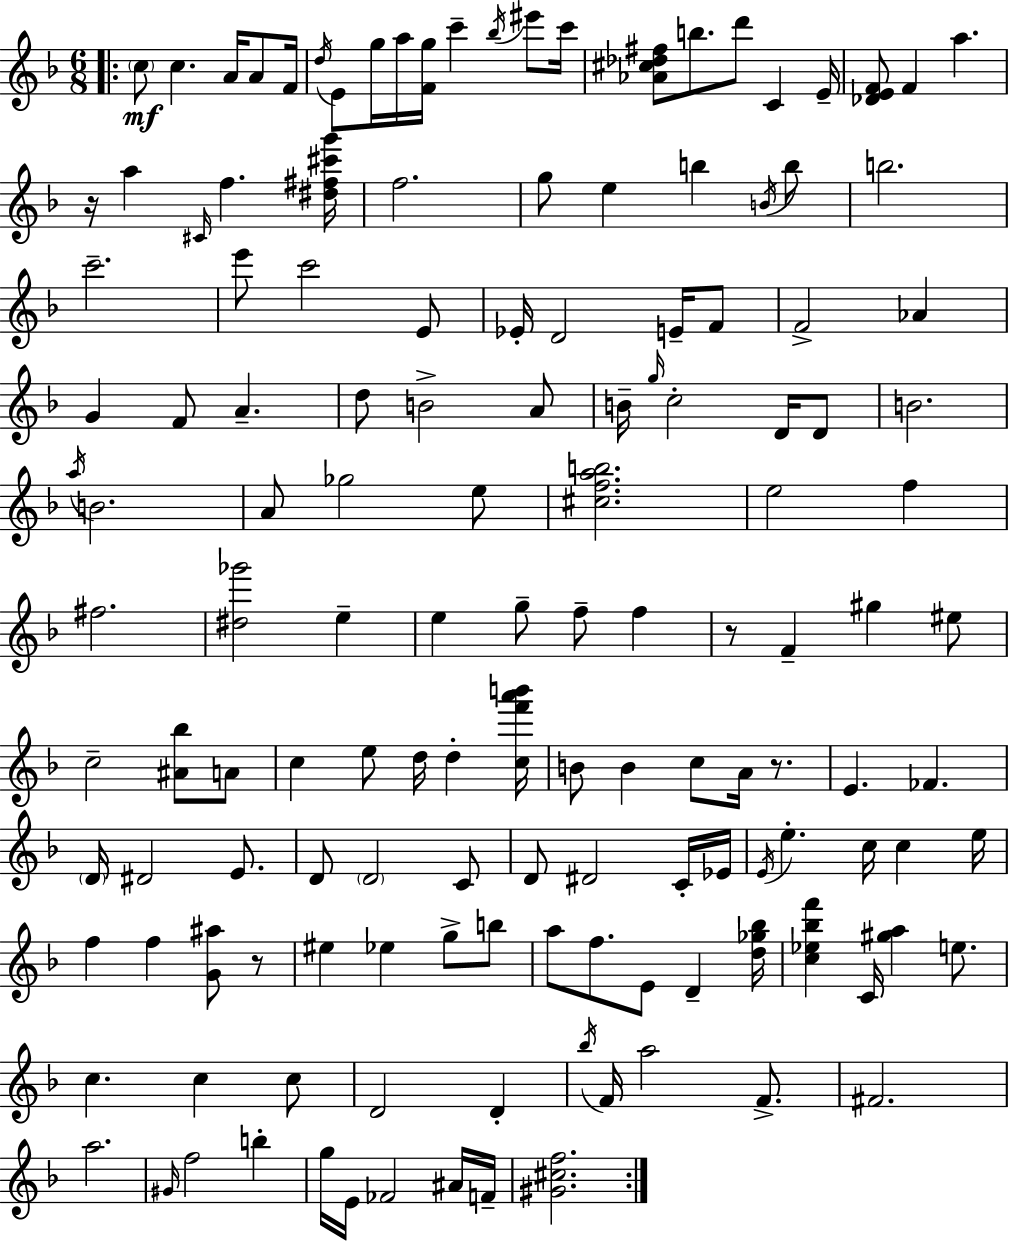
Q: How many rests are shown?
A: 4